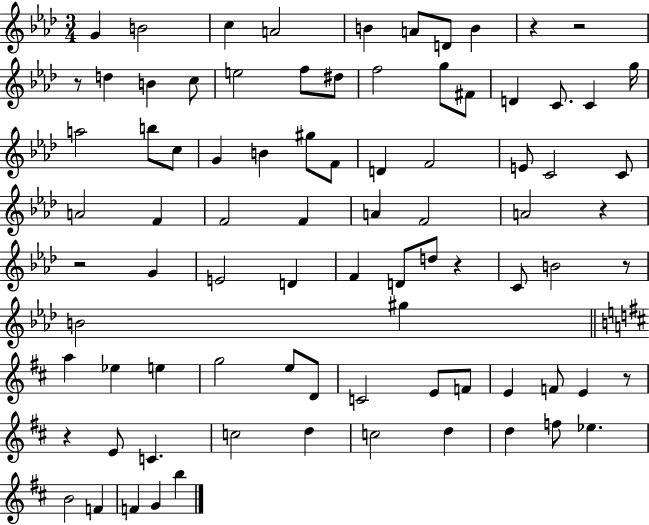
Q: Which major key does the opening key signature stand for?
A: Ab major